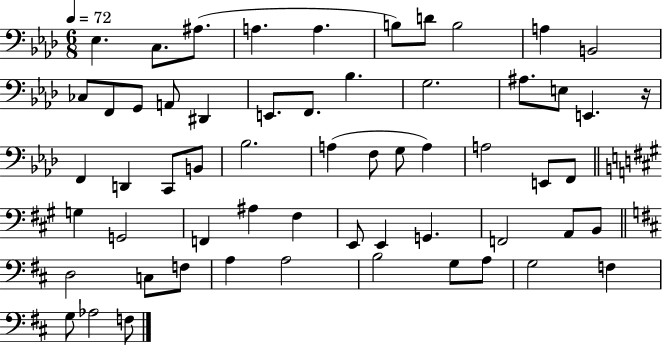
{
  \clef bass
  \numericTimeSignature
  \time 6/8
  \key aes \major
  \tempo 4 = 72
  ees4. c8. ais8.( | a4. a4. | b8) d'8 b2 | a4 b,2 | \break ces8 f,8 g,8 a,8 dis,4 | e,8. f,8. bes4. | g2. | ais8. e8 e,4. r16 | \break f,4 d,4 c,8 b,8 | bes2. | a4( f8 g8 a4) | a2 e,8 f,8 | \break \bar "||" \break \key a \major g4 g,2 | f,4 ais4 fis4 | e,8 e,4 g,4. | f,2 a,8 b,8 | \break \bar "||" \break \key d \major d2 c8 f8 | a4 a2 | b2 g8 a8 | g2 f4 | \break g8 aes2 f8 | \bar "|."
}